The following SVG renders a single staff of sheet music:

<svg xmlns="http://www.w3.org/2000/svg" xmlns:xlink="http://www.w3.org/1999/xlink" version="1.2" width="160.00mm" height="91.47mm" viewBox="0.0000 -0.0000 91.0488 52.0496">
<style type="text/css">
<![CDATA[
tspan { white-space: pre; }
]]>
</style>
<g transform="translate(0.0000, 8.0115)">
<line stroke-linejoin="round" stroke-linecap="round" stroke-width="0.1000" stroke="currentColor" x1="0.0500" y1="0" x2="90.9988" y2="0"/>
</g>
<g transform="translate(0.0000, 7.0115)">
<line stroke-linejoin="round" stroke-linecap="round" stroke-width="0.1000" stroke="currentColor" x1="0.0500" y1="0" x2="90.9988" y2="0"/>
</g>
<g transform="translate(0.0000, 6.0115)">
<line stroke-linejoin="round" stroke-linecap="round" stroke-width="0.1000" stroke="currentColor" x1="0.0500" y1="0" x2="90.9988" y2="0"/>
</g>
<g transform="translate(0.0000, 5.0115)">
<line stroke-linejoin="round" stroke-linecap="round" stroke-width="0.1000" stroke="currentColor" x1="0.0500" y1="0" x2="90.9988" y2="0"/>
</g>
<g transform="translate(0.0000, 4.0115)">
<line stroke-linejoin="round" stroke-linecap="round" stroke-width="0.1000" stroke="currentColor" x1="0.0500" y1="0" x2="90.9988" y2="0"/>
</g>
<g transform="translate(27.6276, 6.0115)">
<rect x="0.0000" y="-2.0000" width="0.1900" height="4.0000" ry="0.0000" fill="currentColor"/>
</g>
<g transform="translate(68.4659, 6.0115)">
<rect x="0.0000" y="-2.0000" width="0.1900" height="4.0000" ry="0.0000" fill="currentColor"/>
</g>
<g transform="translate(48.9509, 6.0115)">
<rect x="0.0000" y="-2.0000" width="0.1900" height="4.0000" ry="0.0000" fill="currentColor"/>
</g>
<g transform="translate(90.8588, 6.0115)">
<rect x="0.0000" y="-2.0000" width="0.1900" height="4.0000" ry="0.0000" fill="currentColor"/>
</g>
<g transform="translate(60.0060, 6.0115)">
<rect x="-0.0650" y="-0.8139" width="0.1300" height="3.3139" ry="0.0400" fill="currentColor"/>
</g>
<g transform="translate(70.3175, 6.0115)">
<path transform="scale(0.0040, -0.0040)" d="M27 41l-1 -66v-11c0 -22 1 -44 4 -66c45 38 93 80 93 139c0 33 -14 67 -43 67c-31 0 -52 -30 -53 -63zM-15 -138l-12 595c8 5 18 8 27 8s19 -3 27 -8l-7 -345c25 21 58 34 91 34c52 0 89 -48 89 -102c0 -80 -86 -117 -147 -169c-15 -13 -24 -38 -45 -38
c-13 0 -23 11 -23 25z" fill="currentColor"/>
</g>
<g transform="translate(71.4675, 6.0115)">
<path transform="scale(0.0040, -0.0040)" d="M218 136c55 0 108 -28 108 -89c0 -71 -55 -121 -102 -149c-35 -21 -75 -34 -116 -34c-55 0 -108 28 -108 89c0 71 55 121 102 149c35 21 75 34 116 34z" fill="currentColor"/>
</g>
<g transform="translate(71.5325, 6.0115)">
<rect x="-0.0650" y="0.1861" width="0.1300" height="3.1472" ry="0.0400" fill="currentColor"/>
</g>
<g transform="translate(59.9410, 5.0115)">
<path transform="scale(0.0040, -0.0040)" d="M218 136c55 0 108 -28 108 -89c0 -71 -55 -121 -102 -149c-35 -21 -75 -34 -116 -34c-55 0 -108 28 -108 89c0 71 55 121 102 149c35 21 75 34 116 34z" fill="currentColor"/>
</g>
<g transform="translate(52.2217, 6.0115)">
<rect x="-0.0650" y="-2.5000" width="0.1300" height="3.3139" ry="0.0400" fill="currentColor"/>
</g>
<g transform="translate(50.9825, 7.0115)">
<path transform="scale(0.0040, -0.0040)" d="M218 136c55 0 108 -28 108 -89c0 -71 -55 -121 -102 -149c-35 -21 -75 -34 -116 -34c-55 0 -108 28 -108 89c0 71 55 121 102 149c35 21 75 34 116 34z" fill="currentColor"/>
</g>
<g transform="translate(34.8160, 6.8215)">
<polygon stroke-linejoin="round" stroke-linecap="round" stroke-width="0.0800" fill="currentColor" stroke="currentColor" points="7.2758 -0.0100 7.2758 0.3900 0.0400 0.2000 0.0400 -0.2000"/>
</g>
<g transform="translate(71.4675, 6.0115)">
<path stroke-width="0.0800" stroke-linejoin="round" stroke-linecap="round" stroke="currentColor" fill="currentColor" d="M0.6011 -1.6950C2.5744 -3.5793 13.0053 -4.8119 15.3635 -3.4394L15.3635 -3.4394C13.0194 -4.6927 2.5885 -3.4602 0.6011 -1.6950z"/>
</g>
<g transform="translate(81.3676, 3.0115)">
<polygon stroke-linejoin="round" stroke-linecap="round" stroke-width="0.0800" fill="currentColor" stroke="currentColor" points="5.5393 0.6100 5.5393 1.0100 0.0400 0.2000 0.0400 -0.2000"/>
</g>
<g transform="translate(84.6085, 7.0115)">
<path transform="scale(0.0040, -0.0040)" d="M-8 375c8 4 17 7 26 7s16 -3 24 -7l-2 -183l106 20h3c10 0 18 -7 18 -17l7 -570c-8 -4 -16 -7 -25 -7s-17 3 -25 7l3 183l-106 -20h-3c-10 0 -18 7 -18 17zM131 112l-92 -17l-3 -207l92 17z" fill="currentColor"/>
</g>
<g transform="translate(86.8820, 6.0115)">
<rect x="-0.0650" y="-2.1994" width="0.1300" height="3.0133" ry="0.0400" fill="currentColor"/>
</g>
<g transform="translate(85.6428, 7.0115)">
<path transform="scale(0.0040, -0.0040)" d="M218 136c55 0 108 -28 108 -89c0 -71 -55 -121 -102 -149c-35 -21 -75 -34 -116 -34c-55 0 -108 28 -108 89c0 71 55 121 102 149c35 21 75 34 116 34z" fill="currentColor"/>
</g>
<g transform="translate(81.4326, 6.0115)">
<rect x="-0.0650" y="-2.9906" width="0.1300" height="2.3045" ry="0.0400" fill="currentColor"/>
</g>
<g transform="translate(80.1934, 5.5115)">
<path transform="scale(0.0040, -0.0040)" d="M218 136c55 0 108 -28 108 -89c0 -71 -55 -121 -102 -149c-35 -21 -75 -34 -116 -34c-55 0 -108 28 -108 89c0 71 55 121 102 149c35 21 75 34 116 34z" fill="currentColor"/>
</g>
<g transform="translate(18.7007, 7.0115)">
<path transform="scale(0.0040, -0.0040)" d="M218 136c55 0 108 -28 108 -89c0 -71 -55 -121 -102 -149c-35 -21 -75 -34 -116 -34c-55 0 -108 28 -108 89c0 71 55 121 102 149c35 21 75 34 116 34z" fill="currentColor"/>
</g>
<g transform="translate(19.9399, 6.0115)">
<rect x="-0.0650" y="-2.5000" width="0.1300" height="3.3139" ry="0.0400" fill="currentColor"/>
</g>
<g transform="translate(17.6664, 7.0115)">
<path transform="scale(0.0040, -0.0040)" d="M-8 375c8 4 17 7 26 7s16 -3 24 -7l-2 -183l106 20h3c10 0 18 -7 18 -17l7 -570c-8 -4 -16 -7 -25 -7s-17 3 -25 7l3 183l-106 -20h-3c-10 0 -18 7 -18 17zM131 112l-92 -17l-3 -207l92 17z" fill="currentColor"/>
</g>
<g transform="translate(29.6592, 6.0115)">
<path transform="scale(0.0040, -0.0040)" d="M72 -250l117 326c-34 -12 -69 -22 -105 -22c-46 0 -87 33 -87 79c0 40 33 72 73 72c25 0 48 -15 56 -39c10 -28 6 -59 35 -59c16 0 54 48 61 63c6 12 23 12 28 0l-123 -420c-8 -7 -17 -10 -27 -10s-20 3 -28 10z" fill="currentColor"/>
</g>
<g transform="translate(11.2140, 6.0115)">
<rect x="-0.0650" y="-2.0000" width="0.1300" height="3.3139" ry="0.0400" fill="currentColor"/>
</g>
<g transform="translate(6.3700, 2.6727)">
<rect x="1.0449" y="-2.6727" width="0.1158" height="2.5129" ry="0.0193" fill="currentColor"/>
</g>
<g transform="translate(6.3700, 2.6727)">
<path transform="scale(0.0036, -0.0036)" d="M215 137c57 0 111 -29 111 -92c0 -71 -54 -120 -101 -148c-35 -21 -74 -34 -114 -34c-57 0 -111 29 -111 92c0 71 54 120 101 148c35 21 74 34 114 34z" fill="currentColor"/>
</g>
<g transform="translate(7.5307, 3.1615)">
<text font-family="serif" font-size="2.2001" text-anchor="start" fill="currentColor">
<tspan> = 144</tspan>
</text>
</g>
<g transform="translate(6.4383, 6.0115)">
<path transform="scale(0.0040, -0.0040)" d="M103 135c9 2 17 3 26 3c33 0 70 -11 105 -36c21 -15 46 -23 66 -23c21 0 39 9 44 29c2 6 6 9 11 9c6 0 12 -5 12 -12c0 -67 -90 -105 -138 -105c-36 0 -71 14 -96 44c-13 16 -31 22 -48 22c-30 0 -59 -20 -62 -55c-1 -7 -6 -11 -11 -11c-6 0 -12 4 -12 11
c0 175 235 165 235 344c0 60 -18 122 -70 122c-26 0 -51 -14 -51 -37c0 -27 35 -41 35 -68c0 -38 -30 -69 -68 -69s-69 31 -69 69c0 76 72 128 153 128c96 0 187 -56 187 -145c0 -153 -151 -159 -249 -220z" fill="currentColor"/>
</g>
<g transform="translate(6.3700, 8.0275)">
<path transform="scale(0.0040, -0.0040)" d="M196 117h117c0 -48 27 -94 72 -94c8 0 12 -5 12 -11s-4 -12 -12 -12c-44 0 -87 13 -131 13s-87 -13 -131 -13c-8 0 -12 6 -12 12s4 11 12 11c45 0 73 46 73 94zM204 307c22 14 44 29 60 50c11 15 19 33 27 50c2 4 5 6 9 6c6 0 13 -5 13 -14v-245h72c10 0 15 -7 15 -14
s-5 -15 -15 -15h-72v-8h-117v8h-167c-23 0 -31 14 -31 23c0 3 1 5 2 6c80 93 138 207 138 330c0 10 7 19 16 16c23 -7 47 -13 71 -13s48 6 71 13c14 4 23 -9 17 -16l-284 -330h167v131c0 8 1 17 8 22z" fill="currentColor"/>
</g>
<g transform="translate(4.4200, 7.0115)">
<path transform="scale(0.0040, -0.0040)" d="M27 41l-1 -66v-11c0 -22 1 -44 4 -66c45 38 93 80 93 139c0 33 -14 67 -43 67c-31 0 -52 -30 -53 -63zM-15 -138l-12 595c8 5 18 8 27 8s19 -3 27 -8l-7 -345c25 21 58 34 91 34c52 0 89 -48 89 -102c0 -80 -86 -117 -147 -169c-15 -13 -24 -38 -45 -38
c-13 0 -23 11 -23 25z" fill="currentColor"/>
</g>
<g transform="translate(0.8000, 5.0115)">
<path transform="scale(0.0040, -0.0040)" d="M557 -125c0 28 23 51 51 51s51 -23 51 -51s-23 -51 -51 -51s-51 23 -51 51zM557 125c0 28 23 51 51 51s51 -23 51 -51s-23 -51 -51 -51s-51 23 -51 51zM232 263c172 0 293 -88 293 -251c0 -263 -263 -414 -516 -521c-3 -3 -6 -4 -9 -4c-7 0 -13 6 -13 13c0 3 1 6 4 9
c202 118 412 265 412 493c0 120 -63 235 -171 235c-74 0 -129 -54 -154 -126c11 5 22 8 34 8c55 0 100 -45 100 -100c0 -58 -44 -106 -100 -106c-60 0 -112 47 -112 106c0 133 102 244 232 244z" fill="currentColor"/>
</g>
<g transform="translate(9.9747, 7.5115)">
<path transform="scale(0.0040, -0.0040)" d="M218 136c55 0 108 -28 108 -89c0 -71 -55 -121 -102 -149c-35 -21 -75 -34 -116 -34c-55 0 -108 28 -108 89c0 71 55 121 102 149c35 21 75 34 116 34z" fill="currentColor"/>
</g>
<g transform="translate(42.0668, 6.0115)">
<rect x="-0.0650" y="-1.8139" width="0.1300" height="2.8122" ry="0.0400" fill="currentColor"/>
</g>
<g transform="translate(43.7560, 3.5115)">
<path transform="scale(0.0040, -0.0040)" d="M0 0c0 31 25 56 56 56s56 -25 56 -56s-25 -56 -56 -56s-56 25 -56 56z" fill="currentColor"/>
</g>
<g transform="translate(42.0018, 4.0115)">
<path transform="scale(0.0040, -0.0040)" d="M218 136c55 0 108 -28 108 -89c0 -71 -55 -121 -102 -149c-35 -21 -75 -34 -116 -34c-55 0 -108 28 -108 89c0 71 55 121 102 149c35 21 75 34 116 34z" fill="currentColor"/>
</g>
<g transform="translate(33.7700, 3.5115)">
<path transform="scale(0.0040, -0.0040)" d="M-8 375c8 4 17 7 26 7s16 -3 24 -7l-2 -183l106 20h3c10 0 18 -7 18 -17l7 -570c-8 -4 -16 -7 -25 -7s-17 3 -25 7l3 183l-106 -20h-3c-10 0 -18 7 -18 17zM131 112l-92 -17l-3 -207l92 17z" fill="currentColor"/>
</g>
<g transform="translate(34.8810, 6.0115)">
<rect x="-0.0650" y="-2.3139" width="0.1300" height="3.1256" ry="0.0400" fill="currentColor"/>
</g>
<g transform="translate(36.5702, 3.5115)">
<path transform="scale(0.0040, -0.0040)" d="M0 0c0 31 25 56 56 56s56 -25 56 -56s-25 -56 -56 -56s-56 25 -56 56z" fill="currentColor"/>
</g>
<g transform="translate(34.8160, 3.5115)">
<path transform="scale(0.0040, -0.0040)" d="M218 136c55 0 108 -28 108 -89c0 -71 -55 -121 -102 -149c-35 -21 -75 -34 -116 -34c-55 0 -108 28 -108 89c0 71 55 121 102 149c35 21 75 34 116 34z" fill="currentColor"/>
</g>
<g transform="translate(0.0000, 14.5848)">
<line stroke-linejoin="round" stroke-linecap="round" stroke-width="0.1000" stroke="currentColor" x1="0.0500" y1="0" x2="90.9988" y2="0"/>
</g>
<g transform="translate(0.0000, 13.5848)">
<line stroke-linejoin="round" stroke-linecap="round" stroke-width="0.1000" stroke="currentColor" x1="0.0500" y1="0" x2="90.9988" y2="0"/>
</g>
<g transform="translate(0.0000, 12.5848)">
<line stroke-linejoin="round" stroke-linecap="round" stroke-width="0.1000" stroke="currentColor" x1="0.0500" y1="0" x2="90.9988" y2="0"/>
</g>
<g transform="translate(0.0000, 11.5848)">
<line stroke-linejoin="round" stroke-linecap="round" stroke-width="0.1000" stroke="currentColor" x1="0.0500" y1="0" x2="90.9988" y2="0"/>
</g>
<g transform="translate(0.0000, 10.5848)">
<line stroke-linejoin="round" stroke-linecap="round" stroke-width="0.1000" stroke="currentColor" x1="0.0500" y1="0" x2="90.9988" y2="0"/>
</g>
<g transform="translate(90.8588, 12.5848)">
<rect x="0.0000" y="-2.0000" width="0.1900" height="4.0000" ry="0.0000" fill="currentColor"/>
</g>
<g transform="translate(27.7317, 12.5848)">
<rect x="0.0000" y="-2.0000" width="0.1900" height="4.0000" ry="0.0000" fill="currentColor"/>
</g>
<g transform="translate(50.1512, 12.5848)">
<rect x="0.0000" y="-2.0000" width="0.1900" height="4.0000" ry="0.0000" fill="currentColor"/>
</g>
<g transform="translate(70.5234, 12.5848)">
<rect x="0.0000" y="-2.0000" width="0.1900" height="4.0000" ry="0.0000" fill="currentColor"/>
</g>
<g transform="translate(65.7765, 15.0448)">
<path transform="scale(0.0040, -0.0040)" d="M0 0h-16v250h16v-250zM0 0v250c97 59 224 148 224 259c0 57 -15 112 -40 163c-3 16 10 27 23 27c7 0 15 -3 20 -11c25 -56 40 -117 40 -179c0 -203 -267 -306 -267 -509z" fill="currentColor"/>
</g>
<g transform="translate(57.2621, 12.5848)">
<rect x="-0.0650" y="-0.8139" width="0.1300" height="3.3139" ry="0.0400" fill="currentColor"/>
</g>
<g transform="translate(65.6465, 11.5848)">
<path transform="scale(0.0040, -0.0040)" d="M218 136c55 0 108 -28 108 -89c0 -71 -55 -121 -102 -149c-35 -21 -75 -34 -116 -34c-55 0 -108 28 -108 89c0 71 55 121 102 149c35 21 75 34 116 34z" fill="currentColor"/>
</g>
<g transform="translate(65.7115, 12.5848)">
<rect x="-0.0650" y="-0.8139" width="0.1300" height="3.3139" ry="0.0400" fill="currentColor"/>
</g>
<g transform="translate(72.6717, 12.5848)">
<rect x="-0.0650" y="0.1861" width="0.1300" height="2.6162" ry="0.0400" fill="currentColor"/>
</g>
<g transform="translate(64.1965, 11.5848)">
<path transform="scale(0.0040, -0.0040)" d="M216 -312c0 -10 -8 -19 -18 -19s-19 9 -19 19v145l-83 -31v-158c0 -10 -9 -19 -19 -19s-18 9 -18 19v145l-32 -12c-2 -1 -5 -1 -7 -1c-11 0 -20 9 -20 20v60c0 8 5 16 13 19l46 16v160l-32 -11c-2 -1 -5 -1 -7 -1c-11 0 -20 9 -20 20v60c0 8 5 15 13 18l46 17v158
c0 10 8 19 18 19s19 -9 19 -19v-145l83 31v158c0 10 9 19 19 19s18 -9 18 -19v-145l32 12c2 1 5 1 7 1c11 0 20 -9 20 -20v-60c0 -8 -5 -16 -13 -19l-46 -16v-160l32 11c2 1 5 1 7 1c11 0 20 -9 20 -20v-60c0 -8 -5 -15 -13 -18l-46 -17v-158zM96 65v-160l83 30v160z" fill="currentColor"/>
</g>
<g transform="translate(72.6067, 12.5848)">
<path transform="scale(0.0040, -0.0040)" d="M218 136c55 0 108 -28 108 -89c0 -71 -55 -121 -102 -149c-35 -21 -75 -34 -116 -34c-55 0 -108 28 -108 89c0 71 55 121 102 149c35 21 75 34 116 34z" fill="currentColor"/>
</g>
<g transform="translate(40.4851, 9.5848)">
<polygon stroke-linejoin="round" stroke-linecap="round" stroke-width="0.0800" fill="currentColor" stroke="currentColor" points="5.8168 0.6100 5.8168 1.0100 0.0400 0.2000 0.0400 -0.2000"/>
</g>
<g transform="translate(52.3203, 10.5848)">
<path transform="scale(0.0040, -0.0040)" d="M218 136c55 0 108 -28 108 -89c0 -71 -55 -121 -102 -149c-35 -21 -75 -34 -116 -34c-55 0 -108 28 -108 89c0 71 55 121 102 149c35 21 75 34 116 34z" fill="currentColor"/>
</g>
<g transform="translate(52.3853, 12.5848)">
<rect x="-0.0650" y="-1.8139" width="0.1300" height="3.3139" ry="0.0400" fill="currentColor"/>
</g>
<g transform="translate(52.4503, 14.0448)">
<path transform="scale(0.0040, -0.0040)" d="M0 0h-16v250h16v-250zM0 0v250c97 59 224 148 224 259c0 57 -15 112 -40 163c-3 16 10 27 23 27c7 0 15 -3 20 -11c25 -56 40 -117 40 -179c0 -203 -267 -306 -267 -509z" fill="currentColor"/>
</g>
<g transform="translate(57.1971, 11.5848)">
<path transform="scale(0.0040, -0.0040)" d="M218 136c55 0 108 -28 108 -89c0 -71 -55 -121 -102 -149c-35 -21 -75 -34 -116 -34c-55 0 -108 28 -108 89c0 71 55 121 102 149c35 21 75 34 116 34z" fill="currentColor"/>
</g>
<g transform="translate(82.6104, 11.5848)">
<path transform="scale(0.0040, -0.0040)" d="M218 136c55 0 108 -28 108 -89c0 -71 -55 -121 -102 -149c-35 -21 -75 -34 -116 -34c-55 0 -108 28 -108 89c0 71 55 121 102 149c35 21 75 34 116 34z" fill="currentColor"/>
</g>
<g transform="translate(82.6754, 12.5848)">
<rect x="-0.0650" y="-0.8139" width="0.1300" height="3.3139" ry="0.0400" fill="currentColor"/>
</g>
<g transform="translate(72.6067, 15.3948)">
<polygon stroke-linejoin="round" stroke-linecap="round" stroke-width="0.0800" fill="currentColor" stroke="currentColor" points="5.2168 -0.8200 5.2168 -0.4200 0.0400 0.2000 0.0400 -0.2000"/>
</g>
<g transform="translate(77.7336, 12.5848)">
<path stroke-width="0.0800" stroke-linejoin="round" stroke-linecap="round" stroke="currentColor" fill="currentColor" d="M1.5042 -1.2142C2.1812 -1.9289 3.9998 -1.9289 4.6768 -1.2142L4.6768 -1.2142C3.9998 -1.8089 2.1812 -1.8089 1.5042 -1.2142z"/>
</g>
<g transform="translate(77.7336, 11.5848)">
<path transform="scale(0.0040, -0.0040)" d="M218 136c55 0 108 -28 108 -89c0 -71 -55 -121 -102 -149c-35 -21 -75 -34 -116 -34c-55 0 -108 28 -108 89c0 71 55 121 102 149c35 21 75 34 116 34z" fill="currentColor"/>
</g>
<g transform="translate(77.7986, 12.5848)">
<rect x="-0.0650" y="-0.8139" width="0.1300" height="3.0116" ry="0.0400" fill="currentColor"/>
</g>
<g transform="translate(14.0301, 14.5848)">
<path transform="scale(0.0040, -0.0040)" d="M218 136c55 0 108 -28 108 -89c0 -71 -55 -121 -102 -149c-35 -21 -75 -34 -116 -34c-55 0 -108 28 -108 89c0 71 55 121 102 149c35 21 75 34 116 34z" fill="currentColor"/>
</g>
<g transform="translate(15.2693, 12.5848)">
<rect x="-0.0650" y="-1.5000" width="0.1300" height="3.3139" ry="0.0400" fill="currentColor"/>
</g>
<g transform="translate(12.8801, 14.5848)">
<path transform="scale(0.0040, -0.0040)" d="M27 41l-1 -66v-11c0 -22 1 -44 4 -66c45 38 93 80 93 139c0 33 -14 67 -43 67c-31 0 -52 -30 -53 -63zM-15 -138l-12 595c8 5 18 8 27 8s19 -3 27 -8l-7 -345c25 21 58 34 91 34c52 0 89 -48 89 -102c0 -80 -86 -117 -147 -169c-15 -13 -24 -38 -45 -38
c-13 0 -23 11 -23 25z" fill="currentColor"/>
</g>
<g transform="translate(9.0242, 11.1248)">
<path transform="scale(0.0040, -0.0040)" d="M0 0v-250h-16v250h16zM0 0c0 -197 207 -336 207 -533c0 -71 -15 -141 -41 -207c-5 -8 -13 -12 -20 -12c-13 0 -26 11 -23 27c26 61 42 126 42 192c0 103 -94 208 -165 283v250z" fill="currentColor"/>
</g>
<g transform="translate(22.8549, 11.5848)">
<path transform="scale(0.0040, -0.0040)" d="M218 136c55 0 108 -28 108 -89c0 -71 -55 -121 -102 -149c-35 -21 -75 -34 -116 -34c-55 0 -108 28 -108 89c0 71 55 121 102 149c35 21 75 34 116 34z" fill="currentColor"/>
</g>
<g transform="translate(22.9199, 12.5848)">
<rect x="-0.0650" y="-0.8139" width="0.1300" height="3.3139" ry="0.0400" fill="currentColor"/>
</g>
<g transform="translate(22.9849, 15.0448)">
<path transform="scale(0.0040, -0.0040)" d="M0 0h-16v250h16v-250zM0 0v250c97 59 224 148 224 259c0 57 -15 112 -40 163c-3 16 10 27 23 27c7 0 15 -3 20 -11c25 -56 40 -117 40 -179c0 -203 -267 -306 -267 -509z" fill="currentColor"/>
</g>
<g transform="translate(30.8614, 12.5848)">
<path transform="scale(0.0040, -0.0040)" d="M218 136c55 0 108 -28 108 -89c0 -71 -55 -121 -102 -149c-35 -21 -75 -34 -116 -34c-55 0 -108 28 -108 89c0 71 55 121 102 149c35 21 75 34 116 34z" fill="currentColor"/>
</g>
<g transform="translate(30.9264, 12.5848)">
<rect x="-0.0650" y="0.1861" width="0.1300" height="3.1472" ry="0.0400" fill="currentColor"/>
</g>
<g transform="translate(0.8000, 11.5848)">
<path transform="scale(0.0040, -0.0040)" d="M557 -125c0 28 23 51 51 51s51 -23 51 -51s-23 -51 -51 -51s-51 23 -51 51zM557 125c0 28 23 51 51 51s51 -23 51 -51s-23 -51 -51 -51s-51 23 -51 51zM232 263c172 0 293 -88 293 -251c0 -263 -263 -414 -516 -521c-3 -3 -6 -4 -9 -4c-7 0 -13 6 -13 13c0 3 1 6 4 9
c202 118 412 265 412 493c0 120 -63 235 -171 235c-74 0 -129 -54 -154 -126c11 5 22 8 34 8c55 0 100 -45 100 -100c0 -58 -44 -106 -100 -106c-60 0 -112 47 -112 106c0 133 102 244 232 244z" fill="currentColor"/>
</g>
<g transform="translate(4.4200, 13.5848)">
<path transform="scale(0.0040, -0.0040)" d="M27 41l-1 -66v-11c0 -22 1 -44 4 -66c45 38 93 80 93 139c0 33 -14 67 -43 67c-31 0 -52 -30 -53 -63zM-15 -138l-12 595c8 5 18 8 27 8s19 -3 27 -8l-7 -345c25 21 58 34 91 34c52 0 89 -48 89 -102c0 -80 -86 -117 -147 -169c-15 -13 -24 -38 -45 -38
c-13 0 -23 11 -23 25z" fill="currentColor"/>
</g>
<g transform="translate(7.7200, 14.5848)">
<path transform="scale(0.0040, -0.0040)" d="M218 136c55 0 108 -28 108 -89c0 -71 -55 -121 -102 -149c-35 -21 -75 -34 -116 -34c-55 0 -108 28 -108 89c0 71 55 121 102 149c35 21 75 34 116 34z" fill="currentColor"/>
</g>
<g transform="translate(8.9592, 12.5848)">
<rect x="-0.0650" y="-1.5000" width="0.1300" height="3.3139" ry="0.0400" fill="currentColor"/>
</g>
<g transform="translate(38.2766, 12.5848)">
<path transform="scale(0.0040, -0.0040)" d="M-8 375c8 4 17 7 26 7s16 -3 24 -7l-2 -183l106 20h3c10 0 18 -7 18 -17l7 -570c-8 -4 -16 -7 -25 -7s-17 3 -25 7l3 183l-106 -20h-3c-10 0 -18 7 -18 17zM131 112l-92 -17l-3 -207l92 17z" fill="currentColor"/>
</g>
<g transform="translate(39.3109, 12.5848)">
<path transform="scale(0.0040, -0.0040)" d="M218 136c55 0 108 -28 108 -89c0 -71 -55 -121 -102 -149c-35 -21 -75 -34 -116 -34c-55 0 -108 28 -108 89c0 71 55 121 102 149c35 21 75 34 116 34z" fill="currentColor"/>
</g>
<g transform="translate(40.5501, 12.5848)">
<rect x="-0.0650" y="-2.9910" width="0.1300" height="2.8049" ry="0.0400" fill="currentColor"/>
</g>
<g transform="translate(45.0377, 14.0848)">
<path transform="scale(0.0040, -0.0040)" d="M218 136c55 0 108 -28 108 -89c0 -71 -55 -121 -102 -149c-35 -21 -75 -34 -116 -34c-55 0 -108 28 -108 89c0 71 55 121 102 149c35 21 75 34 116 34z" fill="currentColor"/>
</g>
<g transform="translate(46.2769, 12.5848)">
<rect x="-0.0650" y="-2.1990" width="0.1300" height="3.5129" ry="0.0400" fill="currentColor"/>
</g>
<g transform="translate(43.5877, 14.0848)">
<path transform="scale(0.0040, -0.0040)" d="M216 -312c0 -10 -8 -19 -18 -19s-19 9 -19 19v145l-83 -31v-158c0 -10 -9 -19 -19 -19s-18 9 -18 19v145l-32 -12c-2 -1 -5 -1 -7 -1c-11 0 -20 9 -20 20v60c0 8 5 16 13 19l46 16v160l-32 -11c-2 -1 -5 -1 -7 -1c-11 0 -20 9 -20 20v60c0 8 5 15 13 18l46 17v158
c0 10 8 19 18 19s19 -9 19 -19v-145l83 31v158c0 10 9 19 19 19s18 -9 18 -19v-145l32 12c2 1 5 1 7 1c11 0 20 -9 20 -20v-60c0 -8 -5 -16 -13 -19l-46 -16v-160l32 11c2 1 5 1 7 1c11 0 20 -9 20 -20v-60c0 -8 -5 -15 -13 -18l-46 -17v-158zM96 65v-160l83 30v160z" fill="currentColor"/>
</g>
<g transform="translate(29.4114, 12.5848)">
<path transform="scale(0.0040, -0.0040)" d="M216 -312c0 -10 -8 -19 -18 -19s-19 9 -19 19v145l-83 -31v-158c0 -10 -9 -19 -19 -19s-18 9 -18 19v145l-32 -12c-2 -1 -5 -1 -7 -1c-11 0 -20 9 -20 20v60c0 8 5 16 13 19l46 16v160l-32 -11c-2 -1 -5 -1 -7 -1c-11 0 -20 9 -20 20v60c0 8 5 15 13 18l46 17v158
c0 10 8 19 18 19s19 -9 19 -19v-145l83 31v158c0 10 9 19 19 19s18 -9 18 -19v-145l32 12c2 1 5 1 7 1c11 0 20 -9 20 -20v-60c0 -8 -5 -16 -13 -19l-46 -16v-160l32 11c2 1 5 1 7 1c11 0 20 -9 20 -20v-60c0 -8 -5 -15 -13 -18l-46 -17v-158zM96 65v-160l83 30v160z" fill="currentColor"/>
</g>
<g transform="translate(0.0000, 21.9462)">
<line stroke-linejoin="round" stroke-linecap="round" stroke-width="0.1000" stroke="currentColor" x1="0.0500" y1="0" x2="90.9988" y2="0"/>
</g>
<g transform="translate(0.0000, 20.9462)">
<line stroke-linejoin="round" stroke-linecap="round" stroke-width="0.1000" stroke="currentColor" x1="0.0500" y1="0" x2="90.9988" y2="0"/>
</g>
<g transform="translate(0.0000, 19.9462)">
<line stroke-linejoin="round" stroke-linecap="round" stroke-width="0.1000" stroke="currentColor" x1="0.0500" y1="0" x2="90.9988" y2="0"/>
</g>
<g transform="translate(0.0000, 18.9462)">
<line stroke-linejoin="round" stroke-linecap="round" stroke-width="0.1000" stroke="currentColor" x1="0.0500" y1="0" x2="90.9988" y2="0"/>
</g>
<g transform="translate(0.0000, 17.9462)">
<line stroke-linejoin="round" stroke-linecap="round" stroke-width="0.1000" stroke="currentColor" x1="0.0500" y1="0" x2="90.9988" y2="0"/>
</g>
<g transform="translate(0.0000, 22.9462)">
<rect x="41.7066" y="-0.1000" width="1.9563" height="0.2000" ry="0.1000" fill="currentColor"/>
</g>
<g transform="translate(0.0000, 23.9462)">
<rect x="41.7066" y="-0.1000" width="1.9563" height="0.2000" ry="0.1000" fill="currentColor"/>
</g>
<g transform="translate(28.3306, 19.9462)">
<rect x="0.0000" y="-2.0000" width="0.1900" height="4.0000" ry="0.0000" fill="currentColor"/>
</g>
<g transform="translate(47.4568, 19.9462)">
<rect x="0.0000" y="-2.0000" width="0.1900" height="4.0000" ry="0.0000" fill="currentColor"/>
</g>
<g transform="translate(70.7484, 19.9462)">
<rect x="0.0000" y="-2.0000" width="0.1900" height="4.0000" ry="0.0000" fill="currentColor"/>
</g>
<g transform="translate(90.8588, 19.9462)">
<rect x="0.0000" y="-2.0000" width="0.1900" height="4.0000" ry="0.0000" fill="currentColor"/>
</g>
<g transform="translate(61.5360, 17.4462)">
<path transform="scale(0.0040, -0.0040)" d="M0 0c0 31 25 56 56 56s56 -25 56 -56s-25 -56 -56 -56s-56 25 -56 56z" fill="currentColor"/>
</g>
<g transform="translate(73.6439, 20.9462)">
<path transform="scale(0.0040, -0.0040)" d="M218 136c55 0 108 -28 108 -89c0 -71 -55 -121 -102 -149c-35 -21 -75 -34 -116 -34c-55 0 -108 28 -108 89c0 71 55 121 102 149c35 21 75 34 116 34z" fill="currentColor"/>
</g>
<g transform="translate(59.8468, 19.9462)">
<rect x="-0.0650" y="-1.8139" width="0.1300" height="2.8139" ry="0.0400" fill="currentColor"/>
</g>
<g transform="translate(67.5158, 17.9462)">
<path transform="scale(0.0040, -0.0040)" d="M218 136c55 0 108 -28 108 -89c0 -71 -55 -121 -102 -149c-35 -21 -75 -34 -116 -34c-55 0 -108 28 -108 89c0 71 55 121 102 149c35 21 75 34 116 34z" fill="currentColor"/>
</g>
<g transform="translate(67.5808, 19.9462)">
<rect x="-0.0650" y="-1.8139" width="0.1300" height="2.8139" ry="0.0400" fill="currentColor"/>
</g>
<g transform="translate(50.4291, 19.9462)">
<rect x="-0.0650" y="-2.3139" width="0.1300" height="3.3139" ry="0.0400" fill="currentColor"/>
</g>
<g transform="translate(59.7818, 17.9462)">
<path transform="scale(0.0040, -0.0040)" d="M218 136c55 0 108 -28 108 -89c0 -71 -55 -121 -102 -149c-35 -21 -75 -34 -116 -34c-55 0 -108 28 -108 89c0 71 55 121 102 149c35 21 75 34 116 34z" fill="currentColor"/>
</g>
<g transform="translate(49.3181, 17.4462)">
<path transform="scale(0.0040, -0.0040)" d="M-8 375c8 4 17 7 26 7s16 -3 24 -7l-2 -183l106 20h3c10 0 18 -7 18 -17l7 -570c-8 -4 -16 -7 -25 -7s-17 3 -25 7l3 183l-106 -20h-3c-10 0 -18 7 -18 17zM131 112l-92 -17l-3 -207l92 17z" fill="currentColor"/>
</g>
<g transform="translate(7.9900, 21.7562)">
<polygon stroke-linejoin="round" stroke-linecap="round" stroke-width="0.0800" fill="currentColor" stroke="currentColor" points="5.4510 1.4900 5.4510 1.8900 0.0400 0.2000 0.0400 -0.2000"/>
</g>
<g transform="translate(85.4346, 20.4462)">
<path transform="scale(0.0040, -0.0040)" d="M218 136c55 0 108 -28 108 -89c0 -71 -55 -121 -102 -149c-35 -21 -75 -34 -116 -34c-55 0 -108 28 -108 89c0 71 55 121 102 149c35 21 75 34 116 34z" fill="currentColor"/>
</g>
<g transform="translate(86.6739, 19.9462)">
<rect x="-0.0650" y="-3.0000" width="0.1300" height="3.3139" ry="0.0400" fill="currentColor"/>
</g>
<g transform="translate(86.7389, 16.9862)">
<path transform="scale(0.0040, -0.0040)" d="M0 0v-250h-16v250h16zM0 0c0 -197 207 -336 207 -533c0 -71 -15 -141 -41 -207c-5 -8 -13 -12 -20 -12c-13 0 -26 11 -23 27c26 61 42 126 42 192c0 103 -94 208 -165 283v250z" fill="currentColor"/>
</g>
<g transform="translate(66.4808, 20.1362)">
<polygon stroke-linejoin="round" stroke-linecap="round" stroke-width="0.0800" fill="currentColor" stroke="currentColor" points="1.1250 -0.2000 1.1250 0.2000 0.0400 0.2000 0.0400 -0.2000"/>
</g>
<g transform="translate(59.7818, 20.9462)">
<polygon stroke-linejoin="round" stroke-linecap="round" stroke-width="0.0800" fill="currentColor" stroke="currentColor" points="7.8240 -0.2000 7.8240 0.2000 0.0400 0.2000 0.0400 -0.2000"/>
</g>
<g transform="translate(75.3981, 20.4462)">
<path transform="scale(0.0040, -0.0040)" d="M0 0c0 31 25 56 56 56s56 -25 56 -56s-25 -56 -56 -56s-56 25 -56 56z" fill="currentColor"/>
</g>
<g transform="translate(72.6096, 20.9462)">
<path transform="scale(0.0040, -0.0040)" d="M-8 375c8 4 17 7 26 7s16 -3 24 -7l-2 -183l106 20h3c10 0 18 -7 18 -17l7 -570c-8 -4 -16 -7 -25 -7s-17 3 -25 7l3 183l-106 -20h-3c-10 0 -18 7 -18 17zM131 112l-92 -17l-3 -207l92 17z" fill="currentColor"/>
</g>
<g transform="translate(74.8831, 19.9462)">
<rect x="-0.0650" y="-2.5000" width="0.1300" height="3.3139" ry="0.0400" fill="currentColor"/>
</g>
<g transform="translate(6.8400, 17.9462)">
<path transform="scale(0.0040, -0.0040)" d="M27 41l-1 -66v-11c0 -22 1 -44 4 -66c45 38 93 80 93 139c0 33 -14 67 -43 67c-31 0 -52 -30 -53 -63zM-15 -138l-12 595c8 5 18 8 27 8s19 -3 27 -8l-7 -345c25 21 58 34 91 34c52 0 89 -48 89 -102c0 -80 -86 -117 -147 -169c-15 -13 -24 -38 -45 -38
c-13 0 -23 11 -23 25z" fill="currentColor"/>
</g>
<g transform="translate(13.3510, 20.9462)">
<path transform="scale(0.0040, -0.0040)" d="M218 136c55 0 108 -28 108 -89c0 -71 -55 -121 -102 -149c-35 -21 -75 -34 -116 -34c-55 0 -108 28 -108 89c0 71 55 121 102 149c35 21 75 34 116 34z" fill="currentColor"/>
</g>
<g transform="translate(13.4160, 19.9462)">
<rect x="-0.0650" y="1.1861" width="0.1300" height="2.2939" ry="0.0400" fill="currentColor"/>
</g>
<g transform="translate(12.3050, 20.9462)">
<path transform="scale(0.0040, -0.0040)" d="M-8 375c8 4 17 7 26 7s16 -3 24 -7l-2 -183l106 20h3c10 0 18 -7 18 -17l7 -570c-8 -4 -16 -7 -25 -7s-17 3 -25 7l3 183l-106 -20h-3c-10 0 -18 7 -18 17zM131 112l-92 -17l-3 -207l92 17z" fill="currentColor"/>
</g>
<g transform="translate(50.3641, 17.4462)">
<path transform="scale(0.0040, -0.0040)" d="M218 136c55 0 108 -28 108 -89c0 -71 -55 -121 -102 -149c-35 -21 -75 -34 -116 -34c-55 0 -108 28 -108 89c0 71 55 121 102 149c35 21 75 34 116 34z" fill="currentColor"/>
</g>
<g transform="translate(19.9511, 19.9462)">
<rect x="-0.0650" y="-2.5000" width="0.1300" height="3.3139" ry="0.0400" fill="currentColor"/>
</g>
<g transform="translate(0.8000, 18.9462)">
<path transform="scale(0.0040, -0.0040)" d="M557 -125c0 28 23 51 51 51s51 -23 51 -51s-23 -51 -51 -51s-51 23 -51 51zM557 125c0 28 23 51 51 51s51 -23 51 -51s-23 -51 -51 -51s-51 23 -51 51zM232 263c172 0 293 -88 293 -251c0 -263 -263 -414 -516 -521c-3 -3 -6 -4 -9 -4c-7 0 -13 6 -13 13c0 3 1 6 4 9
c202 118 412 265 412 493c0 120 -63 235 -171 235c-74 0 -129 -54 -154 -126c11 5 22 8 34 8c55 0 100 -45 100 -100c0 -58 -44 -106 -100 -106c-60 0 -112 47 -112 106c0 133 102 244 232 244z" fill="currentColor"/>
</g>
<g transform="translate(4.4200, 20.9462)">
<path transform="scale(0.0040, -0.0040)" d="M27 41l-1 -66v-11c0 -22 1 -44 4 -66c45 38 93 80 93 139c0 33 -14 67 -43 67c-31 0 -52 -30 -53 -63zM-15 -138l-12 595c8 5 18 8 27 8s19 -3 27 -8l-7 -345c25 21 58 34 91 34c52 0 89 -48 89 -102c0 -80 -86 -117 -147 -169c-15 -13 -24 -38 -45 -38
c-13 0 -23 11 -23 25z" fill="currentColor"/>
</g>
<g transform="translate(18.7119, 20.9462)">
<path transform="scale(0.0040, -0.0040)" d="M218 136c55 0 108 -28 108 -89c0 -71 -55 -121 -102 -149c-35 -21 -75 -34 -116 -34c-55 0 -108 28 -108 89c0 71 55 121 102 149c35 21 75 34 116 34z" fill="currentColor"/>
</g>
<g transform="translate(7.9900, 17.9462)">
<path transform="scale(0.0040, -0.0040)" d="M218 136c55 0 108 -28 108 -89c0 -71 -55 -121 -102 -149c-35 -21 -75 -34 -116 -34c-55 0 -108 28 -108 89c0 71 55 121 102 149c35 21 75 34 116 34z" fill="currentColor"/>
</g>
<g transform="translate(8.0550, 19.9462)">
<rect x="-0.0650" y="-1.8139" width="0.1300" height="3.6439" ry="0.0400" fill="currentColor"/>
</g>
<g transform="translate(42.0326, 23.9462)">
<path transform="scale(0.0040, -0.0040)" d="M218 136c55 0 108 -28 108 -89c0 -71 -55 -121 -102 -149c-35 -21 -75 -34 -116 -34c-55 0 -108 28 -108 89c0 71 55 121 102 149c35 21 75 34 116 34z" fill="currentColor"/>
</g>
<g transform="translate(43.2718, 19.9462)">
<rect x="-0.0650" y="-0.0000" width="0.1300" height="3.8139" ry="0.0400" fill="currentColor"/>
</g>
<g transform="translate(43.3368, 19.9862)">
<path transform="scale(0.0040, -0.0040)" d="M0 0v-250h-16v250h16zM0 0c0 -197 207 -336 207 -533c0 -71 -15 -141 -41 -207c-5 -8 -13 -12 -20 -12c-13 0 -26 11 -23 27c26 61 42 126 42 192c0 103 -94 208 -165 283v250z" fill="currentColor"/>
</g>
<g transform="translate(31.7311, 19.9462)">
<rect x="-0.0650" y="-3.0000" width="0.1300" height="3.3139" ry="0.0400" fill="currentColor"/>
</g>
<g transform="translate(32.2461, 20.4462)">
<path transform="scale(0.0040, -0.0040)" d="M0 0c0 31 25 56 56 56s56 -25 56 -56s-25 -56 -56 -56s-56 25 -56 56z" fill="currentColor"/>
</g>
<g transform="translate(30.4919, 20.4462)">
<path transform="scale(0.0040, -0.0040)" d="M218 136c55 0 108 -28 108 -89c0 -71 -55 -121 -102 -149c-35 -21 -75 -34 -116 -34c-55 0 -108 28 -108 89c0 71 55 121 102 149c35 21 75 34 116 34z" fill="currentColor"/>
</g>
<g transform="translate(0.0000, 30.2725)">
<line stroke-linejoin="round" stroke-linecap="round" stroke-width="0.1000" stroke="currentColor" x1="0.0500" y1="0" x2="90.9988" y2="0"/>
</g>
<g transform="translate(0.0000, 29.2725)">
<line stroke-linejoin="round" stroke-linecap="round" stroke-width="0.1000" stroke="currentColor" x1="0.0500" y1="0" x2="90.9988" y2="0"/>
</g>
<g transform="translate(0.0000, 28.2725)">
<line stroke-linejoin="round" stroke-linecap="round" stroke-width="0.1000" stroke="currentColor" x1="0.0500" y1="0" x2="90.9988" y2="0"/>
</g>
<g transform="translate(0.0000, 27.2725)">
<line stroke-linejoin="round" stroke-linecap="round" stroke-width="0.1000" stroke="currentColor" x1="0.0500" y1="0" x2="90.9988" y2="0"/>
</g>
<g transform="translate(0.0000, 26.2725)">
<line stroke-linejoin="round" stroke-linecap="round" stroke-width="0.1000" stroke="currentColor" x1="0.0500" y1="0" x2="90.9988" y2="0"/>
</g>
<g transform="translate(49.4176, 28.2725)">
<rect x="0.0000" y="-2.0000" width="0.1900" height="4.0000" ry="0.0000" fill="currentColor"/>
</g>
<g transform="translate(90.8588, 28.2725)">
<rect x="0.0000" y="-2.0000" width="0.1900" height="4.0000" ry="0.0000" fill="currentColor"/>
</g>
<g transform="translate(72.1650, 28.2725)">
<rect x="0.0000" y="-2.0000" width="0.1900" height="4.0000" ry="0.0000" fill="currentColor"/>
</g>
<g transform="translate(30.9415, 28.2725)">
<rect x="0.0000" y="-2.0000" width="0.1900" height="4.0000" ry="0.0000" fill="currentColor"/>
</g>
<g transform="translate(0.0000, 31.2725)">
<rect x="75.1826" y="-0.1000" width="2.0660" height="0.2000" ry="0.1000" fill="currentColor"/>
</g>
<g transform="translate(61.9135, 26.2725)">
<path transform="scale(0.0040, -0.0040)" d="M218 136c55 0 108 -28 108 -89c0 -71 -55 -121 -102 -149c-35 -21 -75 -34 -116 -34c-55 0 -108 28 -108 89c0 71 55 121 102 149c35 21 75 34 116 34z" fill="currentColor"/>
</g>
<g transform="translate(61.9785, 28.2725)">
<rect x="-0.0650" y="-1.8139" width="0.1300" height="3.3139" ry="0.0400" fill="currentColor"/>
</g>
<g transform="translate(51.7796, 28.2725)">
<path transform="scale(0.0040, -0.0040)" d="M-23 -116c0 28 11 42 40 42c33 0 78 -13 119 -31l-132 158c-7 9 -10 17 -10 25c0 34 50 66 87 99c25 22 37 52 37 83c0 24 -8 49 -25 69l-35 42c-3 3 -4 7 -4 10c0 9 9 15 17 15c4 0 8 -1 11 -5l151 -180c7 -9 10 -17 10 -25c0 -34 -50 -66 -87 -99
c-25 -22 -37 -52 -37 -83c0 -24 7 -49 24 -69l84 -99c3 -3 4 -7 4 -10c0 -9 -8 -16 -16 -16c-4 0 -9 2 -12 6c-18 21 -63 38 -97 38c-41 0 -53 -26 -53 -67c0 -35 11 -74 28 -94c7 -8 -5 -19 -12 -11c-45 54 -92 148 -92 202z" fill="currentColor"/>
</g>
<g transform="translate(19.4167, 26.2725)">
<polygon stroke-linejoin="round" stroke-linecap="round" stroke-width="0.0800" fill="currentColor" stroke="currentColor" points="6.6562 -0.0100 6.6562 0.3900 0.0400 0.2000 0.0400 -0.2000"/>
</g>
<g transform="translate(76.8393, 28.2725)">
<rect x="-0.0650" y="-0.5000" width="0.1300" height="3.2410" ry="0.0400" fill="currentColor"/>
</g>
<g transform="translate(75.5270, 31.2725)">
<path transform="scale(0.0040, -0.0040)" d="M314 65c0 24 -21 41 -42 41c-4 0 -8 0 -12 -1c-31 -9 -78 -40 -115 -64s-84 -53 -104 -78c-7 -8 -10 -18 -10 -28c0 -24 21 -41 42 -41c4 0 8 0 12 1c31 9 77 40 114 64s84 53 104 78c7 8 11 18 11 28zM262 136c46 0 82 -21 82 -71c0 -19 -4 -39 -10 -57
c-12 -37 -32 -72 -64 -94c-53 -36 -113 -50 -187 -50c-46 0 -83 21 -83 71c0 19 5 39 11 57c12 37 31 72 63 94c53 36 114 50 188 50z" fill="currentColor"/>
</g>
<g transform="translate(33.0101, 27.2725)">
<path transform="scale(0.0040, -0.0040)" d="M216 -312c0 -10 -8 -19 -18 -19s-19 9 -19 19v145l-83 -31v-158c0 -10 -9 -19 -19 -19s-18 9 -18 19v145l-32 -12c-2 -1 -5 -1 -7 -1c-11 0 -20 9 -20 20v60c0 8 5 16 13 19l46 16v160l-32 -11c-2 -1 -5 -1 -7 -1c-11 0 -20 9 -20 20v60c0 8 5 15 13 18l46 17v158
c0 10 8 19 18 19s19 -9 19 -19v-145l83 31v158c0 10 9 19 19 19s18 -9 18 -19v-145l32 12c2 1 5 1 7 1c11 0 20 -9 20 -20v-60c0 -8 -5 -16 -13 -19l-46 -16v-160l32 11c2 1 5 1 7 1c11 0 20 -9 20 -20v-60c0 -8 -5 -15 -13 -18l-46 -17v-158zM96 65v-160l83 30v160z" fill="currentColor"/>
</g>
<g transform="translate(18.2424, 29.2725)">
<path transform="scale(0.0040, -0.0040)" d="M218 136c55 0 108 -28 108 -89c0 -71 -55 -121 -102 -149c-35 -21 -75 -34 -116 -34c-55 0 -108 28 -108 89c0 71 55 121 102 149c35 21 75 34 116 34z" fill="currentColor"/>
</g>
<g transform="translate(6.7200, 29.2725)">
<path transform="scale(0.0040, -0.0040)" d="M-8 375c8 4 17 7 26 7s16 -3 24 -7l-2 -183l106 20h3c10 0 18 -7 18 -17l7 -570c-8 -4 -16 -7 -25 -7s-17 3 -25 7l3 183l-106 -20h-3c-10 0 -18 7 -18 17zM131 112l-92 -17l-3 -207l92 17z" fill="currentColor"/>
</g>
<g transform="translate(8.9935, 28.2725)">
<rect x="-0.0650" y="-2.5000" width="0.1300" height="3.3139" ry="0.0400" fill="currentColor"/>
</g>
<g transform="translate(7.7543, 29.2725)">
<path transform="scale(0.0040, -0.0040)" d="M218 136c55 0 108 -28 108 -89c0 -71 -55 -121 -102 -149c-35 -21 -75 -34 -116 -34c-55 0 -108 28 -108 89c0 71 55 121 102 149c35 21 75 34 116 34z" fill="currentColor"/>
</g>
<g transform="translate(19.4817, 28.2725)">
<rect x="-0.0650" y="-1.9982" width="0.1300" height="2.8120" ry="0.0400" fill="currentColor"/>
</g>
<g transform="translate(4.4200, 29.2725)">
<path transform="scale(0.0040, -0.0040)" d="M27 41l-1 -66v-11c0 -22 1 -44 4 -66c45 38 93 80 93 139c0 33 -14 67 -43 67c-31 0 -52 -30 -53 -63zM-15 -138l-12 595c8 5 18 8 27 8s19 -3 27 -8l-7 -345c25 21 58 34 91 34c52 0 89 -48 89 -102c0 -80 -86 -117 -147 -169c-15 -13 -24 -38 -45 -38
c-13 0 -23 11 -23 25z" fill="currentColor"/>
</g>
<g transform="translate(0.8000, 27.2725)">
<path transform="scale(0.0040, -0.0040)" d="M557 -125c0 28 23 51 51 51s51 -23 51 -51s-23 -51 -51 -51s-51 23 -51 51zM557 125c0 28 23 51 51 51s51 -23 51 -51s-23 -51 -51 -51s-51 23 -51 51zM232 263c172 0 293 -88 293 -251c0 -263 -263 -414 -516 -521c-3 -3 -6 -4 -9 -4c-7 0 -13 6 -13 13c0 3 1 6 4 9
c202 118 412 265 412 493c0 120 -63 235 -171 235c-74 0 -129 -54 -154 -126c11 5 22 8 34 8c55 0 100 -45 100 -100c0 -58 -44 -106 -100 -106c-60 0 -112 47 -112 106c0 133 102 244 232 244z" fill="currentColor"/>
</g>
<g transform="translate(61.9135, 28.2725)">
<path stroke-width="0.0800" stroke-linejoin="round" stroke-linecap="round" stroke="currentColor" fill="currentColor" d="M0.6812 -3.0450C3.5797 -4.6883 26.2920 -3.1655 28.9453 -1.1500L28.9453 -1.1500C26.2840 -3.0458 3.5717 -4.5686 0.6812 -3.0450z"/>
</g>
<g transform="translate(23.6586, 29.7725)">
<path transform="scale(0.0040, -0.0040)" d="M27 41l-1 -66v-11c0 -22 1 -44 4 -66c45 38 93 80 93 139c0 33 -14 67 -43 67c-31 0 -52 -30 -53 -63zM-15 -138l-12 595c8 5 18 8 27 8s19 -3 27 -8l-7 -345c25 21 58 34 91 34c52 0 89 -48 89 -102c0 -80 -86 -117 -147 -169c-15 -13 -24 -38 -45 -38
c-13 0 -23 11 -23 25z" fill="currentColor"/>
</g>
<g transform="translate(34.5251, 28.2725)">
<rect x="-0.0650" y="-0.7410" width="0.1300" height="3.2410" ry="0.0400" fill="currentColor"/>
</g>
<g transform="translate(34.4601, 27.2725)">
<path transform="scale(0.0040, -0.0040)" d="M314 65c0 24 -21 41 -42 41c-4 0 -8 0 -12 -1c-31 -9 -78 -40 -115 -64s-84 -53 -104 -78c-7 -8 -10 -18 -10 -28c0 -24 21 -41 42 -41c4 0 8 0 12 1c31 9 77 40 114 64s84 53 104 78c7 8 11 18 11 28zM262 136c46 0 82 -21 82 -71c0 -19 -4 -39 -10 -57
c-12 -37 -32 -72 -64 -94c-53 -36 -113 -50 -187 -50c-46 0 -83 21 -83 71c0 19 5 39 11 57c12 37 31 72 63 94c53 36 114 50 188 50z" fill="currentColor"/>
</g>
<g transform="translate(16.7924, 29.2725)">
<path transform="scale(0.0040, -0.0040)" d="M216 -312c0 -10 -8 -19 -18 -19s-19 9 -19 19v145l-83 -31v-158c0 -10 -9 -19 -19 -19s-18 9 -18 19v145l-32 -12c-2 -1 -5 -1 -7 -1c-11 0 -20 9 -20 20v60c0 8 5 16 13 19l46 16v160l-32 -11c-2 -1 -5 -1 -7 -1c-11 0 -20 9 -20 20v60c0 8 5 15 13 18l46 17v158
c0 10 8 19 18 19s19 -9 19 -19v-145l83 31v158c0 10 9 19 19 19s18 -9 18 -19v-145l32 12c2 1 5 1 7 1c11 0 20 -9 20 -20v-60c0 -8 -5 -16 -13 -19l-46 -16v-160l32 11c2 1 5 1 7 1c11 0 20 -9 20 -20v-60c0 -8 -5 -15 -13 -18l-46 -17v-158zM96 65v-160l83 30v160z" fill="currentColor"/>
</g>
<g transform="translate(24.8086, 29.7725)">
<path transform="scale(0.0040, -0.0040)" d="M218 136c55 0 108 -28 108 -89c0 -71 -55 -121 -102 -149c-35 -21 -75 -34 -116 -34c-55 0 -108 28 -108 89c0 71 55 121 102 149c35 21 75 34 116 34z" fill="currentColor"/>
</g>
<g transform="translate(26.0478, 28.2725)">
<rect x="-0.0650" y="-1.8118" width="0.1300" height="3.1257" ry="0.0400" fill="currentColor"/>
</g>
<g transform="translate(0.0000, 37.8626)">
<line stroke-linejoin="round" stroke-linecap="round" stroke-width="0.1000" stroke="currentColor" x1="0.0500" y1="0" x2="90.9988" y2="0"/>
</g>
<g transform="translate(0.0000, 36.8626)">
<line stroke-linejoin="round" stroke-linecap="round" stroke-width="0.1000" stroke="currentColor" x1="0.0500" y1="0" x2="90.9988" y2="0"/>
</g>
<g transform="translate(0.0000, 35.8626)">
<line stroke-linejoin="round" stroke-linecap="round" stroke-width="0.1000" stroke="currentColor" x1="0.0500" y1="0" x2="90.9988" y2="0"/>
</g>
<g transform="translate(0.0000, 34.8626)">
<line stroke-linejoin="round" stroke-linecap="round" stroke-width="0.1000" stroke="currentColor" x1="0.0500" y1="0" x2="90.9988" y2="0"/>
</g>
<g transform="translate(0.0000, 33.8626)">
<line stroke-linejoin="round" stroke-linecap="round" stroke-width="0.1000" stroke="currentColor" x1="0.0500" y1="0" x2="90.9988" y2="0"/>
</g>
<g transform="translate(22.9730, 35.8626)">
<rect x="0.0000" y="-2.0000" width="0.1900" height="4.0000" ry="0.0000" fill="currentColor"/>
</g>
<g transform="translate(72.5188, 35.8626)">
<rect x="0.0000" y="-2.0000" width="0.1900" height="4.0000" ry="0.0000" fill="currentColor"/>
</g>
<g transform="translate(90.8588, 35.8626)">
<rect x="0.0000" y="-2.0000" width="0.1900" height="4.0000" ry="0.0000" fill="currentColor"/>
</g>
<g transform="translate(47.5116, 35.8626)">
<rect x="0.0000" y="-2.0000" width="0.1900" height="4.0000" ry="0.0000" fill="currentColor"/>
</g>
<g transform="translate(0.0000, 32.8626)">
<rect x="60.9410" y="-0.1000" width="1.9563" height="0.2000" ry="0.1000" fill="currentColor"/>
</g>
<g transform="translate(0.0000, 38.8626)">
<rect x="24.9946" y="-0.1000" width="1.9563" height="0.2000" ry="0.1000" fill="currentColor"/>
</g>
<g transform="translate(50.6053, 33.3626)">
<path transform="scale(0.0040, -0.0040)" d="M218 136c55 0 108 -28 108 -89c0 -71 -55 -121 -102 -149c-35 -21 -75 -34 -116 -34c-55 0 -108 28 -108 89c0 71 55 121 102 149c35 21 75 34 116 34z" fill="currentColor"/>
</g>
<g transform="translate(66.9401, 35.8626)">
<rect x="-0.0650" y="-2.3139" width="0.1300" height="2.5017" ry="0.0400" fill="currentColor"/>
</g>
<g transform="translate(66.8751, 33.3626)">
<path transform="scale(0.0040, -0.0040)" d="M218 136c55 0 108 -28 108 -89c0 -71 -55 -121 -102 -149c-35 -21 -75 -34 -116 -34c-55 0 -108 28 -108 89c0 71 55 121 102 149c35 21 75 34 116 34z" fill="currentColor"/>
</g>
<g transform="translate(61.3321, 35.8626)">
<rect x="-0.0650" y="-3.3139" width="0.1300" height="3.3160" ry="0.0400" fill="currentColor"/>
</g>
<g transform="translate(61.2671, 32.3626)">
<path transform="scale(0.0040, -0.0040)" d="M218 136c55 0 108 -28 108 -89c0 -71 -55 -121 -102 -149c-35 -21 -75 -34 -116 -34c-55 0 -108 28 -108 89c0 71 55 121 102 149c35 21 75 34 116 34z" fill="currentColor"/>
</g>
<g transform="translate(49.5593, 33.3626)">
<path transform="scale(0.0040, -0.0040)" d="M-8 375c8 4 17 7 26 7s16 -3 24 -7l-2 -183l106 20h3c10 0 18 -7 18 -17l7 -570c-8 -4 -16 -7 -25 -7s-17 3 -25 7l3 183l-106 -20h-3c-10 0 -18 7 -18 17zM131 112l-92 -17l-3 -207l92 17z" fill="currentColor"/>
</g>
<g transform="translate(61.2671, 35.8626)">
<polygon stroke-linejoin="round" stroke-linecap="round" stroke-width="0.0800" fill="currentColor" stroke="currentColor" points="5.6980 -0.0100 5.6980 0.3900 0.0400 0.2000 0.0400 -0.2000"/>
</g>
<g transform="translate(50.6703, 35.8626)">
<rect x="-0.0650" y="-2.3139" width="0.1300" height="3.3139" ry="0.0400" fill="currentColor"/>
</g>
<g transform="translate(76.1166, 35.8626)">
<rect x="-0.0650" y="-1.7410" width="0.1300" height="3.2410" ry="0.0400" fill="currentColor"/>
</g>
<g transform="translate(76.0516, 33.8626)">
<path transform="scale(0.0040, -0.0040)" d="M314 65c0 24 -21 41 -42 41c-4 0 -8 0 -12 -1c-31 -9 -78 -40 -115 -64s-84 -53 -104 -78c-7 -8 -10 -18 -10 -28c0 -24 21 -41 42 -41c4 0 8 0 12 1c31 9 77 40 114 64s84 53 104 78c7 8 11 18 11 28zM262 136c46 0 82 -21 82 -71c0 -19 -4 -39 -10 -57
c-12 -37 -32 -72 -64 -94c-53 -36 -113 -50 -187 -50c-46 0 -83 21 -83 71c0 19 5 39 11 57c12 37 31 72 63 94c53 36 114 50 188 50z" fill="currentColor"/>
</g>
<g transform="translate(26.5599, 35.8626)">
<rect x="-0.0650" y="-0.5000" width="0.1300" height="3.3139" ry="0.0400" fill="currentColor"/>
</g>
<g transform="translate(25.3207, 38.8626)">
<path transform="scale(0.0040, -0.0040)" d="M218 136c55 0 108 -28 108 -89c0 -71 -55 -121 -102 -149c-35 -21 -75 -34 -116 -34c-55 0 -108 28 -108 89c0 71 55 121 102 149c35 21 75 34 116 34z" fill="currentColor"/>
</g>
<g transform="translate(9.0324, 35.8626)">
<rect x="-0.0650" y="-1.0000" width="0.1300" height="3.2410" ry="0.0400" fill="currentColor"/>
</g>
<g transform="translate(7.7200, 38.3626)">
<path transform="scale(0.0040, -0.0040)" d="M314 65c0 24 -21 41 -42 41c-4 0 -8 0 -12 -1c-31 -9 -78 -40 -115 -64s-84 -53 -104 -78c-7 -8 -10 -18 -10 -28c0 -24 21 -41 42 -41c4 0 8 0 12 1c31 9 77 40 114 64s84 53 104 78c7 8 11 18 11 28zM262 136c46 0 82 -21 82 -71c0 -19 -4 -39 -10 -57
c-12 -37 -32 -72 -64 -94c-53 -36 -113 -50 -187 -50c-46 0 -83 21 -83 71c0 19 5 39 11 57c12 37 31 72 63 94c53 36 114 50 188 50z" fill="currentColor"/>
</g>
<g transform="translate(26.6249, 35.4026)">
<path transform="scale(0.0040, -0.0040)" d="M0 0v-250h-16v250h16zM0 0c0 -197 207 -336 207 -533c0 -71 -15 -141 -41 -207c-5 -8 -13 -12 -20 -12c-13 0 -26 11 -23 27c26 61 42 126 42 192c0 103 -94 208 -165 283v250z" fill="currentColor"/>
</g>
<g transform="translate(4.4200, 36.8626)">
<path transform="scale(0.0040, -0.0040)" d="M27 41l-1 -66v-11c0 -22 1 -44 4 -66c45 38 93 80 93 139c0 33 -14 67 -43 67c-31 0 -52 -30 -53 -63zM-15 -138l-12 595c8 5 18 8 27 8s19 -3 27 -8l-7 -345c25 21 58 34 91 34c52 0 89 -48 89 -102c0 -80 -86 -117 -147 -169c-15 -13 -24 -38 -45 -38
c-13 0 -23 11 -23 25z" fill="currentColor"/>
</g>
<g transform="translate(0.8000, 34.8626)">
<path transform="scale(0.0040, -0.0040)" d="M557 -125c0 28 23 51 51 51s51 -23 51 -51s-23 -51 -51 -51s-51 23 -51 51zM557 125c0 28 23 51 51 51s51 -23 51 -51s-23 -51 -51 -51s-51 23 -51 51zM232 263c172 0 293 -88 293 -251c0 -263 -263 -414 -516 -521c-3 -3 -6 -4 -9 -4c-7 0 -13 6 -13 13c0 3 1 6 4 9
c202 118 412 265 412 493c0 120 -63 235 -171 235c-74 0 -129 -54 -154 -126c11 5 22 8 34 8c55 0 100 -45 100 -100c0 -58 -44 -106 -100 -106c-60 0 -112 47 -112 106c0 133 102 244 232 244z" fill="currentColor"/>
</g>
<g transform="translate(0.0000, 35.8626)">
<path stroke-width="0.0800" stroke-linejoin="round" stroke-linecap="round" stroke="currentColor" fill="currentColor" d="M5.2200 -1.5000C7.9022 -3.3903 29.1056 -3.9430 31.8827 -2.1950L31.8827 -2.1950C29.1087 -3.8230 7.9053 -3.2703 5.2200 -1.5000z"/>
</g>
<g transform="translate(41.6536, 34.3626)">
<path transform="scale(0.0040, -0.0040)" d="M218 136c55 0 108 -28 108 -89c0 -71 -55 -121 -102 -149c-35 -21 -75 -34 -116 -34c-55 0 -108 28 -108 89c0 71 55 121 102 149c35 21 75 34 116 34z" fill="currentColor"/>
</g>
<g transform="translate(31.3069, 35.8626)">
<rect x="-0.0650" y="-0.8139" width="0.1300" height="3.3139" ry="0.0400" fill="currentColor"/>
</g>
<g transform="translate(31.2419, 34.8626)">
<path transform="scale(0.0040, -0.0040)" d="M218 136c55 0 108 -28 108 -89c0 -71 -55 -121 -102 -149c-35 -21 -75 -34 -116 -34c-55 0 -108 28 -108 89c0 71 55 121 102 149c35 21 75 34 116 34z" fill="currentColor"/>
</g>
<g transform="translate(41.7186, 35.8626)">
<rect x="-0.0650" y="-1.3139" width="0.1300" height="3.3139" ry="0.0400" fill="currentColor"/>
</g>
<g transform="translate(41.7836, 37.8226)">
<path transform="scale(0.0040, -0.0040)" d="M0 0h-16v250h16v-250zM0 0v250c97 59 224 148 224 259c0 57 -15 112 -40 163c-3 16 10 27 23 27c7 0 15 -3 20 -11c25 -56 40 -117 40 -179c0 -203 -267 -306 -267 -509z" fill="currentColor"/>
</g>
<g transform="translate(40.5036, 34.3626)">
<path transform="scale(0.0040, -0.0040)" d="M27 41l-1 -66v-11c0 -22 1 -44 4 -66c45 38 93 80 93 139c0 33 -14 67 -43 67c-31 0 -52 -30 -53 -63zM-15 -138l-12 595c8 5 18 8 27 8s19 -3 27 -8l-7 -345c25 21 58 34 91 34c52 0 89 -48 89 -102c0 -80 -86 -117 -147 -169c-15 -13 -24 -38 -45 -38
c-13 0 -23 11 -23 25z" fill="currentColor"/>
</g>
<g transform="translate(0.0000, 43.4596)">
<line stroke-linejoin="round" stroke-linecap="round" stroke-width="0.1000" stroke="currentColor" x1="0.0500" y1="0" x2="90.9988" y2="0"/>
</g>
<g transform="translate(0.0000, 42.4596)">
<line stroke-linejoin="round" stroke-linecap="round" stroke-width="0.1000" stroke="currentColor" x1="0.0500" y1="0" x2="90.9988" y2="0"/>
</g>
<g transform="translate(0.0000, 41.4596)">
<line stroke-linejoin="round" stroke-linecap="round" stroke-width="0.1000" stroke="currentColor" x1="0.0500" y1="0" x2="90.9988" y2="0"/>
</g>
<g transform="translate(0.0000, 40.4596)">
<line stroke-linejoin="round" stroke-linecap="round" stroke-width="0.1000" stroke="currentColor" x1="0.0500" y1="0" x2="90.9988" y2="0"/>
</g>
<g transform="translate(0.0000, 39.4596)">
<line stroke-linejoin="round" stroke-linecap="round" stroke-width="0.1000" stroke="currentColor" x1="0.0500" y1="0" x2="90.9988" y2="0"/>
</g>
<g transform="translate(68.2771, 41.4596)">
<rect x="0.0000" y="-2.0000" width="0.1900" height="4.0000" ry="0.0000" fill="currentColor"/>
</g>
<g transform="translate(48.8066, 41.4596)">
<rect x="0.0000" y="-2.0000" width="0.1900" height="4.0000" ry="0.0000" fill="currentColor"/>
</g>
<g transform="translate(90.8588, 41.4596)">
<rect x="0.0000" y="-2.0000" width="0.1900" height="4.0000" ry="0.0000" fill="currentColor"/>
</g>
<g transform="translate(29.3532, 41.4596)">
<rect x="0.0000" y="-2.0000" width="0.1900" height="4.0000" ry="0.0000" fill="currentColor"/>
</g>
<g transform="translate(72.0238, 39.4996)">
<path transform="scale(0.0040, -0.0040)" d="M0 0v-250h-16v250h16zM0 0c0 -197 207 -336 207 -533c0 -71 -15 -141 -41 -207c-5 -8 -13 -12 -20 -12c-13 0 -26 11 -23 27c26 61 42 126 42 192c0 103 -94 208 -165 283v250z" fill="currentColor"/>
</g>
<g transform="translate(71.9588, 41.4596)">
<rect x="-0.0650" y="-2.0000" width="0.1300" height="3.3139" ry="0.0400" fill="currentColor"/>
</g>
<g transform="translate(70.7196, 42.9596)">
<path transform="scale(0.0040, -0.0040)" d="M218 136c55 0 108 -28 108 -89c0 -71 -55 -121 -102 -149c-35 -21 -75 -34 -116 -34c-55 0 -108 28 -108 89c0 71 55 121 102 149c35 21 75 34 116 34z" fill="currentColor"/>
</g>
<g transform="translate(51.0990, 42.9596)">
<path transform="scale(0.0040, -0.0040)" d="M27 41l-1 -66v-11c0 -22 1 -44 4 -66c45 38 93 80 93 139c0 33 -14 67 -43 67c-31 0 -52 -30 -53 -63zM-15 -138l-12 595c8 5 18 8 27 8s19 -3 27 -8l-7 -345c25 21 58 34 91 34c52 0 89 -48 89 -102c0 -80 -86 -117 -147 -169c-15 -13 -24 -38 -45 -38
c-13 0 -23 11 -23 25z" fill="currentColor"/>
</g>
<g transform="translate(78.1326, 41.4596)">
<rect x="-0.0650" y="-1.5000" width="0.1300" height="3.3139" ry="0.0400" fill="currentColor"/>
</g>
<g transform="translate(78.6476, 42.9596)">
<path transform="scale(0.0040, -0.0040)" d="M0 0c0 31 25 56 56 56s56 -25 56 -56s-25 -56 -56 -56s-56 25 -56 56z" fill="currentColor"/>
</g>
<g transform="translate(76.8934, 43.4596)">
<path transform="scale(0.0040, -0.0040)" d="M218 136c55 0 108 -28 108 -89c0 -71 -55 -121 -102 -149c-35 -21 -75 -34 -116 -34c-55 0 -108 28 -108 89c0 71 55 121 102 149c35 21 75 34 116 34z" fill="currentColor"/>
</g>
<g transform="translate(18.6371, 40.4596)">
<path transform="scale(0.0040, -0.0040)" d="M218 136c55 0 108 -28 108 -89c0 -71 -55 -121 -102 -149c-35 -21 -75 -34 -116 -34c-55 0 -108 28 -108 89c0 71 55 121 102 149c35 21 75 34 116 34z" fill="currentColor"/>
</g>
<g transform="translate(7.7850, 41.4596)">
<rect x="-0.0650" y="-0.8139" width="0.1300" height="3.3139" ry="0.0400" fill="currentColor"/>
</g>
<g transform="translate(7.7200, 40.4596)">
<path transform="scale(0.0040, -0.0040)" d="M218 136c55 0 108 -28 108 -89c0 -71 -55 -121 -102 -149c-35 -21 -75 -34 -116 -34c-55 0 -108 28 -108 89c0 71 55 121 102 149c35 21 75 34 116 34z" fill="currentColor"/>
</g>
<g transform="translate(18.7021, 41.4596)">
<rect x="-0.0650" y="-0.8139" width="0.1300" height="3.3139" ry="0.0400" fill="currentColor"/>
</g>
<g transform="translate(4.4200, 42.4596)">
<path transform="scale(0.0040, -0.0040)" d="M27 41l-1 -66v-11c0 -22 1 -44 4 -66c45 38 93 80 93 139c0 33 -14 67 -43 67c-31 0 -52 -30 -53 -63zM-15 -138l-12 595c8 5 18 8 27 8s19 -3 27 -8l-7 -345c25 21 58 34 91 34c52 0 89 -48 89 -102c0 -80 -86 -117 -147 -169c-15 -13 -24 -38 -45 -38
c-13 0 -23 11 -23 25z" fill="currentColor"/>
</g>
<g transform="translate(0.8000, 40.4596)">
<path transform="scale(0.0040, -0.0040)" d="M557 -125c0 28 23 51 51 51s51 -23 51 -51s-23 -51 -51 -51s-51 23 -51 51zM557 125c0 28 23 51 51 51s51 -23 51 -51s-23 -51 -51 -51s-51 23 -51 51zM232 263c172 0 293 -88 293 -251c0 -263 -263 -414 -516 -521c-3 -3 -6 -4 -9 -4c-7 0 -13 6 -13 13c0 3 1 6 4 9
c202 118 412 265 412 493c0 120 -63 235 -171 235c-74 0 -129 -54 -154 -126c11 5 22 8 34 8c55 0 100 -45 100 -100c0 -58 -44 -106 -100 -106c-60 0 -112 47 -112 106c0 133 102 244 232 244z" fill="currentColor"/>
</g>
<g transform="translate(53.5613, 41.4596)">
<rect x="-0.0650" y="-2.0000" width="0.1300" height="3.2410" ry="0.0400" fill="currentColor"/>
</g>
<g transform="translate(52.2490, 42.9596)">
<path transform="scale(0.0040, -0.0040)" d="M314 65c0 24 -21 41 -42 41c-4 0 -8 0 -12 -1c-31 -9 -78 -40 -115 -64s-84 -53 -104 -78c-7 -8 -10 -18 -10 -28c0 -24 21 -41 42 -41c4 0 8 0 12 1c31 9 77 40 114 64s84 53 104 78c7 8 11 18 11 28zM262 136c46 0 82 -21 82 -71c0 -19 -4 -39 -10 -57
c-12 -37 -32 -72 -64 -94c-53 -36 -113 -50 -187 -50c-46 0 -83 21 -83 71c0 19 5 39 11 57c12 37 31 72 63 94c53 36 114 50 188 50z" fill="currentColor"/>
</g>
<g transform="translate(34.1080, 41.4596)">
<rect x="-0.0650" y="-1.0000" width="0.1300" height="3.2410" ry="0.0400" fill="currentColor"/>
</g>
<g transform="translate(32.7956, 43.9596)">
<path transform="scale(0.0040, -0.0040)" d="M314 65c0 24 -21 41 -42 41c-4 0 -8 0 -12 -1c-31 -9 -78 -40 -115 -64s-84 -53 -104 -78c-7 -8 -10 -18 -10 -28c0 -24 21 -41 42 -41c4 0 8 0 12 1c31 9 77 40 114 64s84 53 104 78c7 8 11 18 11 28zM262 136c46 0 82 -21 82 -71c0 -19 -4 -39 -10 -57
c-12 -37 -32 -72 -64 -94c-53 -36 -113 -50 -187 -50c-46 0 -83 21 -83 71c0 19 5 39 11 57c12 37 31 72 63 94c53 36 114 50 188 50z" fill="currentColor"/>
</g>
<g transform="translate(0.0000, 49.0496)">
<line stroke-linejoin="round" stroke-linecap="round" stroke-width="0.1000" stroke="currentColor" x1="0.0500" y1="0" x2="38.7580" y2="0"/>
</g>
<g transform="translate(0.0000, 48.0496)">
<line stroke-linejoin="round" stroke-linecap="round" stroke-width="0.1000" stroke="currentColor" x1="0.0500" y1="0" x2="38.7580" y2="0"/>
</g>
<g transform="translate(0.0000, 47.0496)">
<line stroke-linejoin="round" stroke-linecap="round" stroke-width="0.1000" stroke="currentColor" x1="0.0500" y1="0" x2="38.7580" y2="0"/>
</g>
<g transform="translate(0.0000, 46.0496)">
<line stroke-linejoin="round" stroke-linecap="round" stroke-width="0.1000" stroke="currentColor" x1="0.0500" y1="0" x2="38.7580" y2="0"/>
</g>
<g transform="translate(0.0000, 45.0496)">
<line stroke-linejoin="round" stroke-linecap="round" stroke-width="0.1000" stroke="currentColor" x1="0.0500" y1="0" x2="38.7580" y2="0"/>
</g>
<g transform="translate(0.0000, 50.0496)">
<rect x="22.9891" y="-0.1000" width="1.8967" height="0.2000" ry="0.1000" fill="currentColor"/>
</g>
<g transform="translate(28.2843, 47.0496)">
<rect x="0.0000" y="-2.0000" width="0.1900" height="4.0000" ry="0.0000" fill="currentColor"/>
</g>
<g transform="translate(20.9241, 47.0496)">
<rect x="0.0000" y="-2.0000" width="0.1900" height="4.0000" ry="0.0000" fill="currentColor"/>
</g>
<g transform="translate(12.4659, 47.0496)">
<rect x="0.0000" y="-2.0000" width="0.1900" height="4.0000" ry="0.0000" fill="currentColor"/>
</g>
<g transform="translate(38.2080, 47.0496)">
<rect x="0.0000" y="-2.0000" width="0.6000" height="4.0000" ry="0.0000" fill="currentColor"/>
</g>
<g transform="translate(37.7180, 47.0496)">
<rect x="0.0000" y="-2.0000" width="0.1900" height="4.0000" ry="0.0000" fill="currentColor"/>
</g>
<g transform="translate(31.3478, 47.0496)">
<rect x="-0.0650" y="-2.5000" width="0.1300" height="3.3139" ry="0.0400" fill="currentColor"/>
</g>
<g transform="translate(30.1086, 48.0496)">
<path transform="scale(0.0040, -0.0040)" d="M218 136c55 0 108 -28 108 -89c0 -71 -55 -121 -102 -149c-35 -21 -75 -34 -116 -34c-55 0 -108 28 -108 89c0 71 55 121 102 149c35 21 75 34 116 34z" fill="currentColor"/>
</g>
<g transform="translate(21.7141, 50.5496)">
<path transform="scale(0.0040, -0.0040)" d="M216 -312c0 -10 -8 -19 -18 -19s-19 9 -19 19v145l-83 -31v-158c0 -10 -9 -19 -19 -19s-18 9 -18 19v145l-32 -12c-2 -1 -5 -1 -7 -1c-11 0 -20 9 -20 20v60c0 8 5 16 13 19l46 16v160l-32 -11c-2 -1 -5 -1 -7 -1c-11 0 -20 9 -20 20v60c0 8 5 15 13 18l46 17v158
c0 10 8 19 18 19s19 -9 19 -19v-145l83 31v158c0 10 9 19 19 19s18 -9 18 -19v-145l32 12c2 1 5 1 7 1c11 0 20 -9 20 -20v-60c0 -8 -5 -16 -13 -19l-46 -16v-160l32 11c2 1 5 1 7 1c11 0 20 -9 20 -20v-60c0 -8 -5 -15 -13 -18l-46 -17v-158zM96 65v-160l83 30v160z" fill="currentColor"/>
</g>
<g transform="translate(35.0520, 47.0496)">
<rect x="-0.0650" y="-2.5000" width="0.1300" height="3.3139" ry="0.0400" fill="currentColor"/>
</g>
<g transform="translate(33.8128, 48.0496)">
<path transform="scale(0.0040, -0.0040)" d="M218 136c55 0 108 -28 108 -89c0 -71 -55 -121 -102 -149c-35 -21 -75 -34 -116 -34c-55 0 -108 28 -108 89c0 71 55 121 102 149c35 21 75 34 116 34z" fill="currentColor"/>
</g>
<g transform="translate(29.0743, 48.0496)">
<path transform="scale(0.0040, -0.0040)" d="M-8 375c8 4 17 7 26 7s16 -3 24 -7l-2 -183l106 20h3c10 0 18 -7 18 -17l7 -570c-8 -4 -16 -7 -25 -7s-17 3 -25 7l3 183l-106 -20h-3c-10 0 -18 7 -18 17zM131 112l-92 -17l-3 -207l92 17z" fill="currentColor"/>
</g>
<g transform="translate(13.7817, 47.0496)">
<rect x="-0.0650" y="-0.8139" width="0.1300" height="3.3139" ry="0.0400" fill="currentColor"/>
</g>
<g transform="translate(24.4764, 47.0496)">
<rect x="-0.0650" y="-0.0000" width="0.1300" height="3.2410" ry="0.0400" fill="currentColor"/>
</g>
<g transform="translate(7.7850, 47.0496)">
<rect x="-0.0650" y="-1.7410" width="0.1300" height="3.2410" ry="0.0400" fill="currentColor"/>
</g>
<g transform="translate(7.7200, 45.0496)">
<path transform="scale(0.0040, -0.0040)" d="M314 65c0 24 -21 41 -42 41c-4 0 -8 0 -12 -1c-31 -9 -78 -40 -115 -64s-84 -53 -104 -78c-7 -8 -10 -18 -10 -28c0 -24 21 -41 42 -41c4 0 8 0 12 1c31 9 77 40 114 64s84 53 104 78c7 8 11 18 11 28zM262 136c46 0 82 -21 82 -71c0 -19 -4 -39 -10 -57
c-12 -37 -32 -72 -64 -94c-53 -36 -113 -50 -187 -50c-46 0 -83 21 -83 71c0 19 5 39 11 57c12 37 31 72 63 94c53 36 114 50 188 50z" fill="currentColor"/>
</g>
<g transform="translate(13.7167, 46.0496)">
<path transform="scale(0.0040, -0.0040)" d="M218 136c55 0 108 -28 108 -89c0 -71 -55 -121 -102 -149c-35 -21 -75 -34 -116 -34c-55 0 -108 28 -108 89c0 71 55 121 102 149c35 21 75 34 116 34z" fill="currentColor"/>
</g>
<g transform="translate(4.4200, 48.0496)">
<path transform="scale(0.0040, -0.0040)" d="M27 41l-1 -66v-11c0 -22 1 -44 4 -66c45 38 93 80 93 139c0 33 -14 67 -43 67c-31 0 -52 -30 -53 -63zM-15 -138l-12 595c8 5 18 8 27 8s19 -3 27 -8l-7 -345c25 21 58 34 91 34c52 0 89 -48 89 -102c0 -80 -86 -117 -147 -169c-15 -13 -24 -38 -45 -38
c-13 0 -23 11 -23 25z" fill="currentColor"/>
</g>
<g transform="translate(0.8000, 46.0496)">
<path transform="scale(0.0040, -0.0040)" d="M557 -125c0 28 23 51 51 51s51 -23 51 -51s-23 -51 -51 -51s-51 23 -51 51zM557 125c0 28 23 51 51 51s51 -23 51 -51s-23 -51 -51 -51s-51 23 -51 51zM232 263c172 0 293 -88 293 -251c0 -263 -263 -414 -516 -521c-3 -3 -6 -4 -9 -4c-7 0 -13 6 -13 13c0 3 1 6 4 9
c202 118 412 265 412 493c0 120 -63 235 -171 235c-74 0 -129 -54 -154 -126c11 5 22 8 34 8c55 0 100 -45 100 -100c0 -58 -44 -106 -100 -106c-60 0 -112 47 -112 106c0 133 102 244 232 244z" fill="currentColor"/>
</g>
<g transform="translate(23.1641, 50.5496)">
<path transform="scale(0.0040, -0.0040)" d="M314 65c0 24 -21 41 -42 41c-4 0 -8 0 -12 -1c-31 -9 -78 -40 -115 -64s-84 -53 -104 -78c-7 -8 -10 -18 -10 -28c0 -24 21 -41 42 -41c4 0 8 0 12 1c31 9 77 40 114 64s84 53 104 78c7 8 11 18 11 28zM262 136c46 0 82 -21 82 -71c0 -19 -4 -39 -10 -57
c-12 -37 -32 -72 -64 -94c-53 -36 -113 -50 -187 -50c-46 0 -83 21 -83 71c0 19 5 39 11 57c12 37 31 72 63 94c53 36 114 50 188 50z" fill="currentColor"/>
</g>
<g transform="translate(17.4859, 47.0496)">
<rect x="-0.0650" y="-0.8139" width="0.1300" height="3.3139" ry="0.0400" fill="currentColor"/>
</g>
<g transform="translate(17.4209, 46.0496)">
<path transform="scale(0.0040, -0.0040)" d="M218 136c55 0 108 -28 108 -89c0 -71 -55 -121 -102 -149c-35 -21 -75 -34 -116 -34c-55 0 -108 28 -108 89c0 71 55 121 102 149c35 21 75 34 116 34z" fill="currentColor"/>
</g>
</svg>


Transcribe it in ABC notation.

X:1
T:
M:2/4
L:1/8
Q:1/4=144
K:F clef=bass
A,,2 =B,,2 | z =B,3/2 A,3/2 | B,,2 F,2 | (_D,2 E, =B,,) |
G,, _G,,2 F, | ^D,2 =D, ^A,, | A, F,2 ^F, | D, F,- F,2 |
_A, =B,, =B,,2 | C,3 C,, | =B,2 A,3/2 A,/2 | =B,,3 C, |
=B,,2 ^B,, _A,, | ^F,4 | z2 (A,2 | E,,4 |
F,,4 | E,, F,2) _G, | =B,2 D =B, | A,4 |
F,2 F,2 | F,,4 | _A,,4 | A,, G,,3 |
A,4 | F,2 F,2 | ^D,,4 | =B,,2 =B,,2 |]